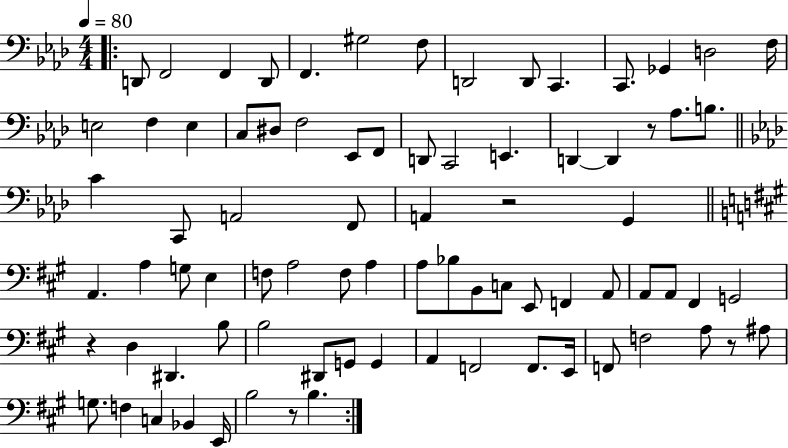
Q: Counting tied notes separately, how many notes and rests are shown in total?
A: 81